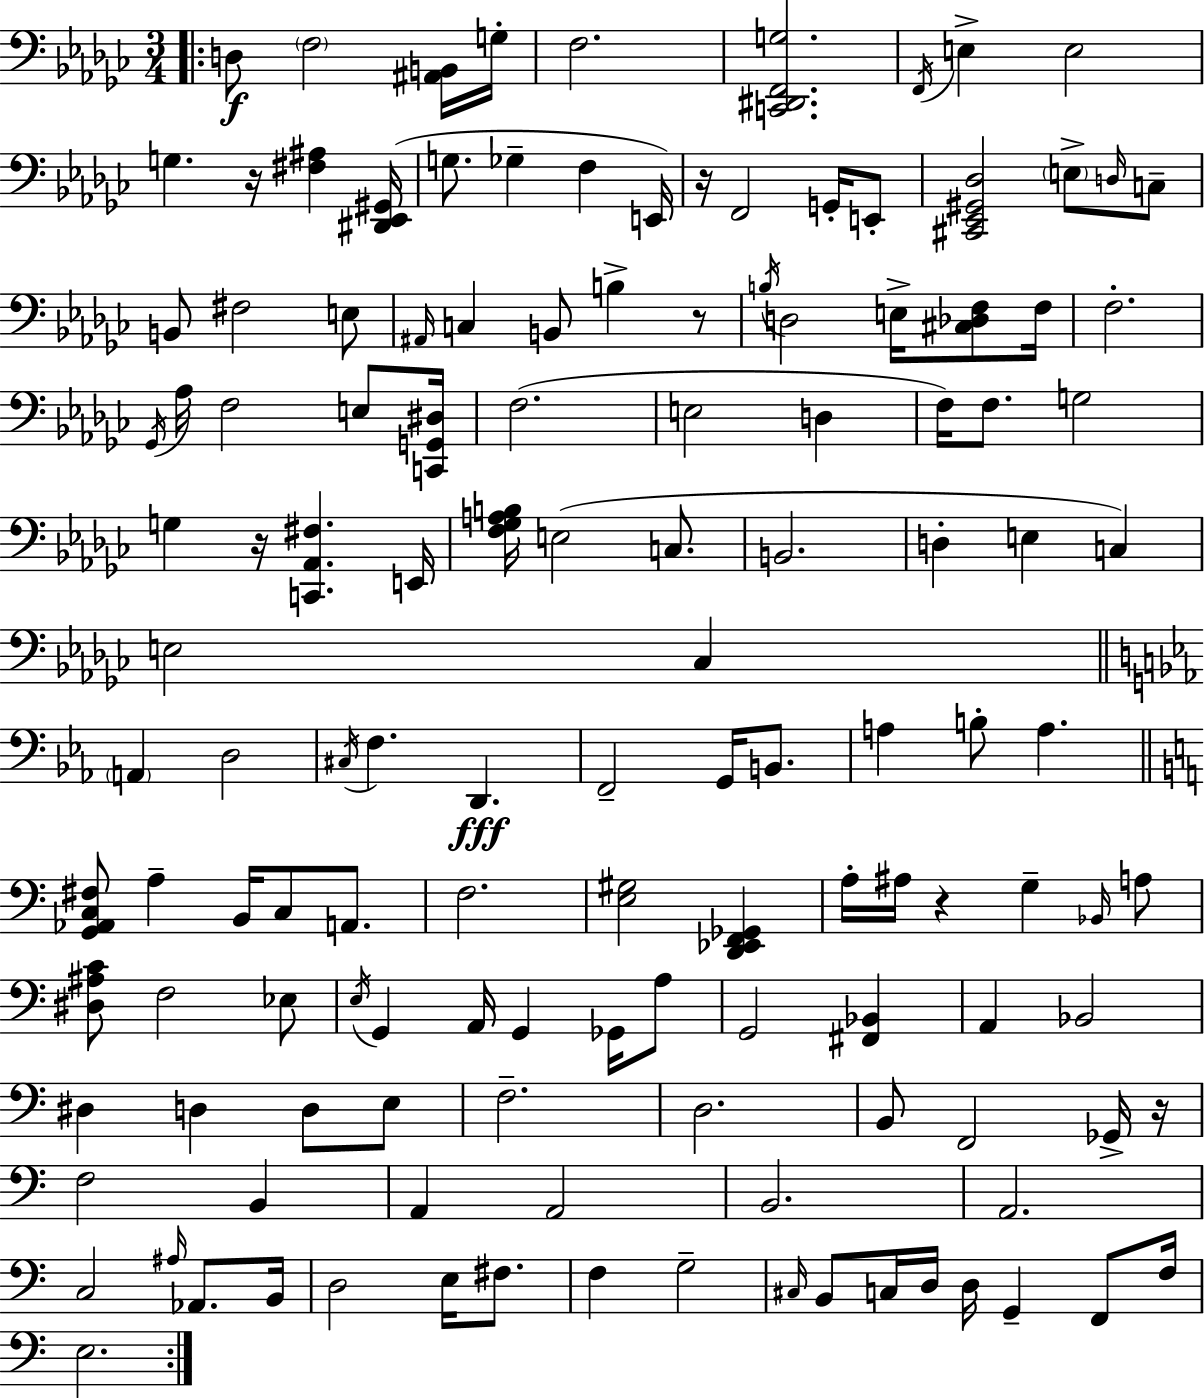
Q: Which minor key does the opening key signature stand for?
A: Eb minor